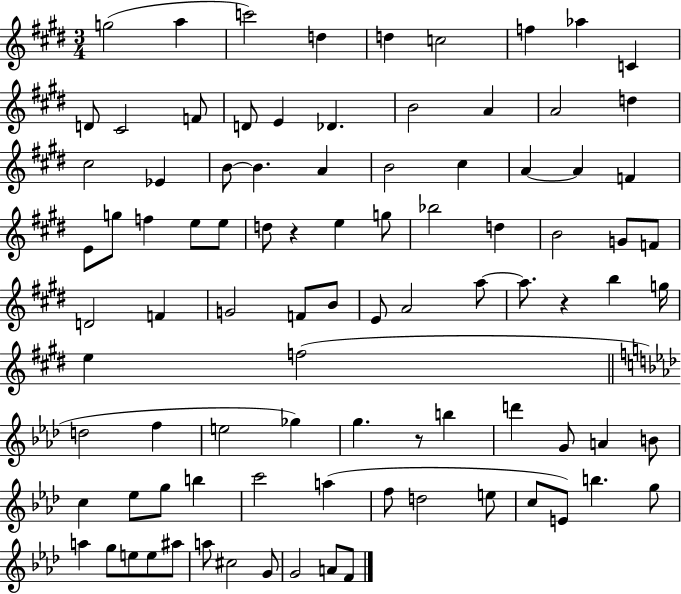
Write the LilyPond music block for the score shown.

{
  \clef treble
  \numericTimeSignature
  \time 3/4
  \key e \major
  g''2( a''4 | c'''2) d''4 | d''4 c''2 | f''4 aes''4 c'4 | \break d'8 cis'2 f'8 | d'8 e'4 des'4. | b'2 a'4 | a'2 d''4 | \break cis''2 ees'4 | b'8~ b'4. a'4 | b'2 cis''4 | a'4~ a'4 f'4 | \break e'8 g''8 f''4 e''8 e''8 | d''8 r4 e''4 g''8 | bes''2 d''4 | b'2 g'8 f'8 | \break d'2 f'4 | g'2 f'8 b'8 | e'8 a'2 a''8~ | a''8. r4 b''4 g''16 | \break e''4 f''2( | \bar "||" \break \key aes \major d''2 f''4 | e''2 ges''4) | g''4. r8 b''4 | d'''4 g'8 a'4 b'8 | \break c''4 ees''8 g''8 b''4 | c'''2 a''4( | f''8 d''2 e''8 | c''8 e'8) b''4. g''8 | \break a''4 g''8 e''8 e''8 ais''8 | a''8 cis''2 g'8 | g'2 a'8 f'8 | \bar "|."
}